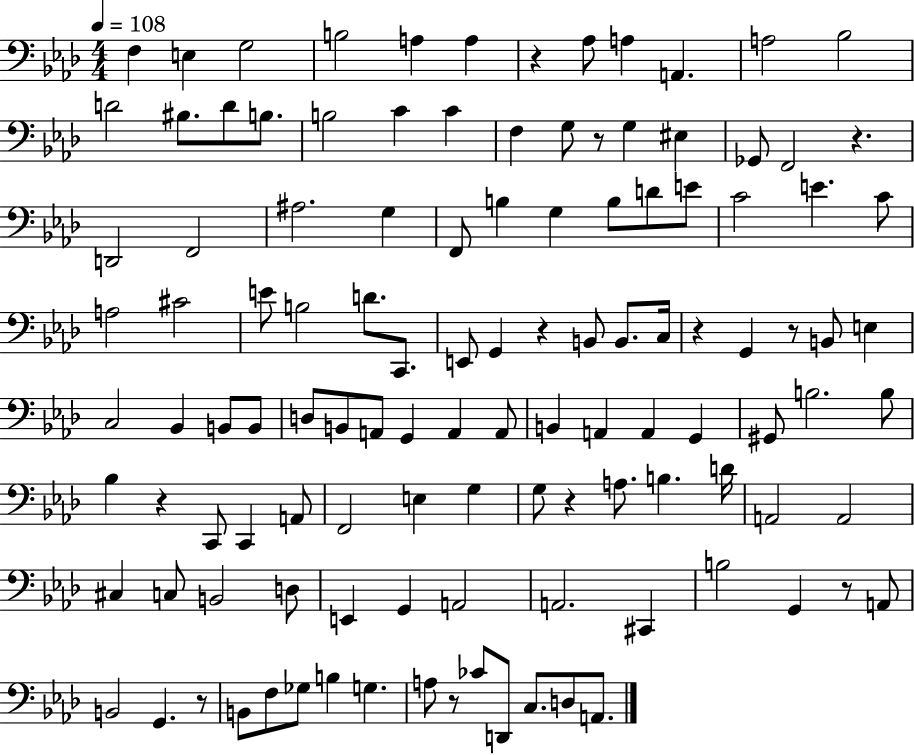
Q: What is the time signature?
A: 4/4